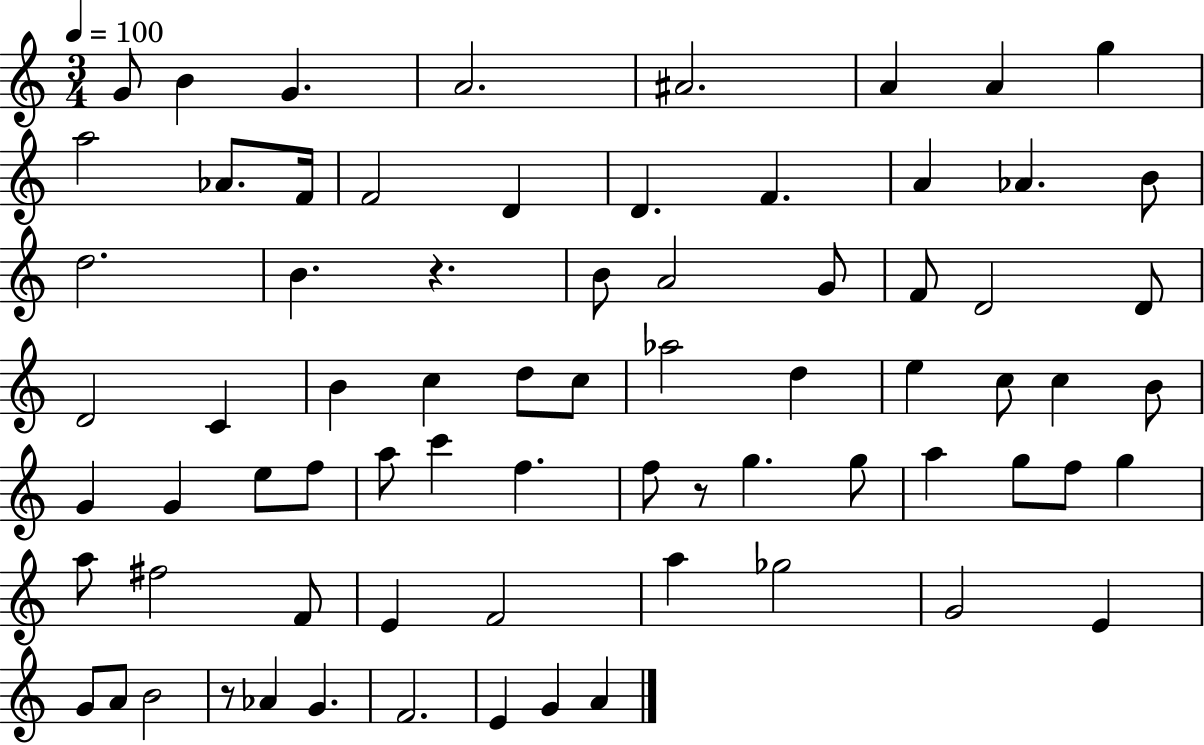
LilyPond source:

{
  \clef treble
  \numericTimeSignature
  \time 3/4
  \key c \major
  \tempo 4 = 100
  g'8 b'4 g'4. | a'2. | ais'2. | a'4 a'4 g''4 | \break a''2 aes'8. f'16 | f'2 d'4 | d'4. f'4. | a'4 aes'4. b'8 | \break d''2. | b'4. r4. | b'8 a'2 g'8 | f'8 d'2 d'8 | \break d'2 c'4 | b'4 c''4 d''8 c''8 | aes''2 d''4 | e''4 c''8 c''4 b'8 | \break g'4 g'4 e''8 f''8 | a''8 c'''4 f''4. | f''8 r8 g''4. g''8 | a''4 g''8 f''8 g''4 | \break a''8 fis''2 f'8 | e'4 f'2 | a''4 ges''2 | g'2 e'4 | \break g'8 a'8 b'2 | r8 aes'4 g'4. | f'2. | e'4 g'4 a'4 | \break \bar "|."
}